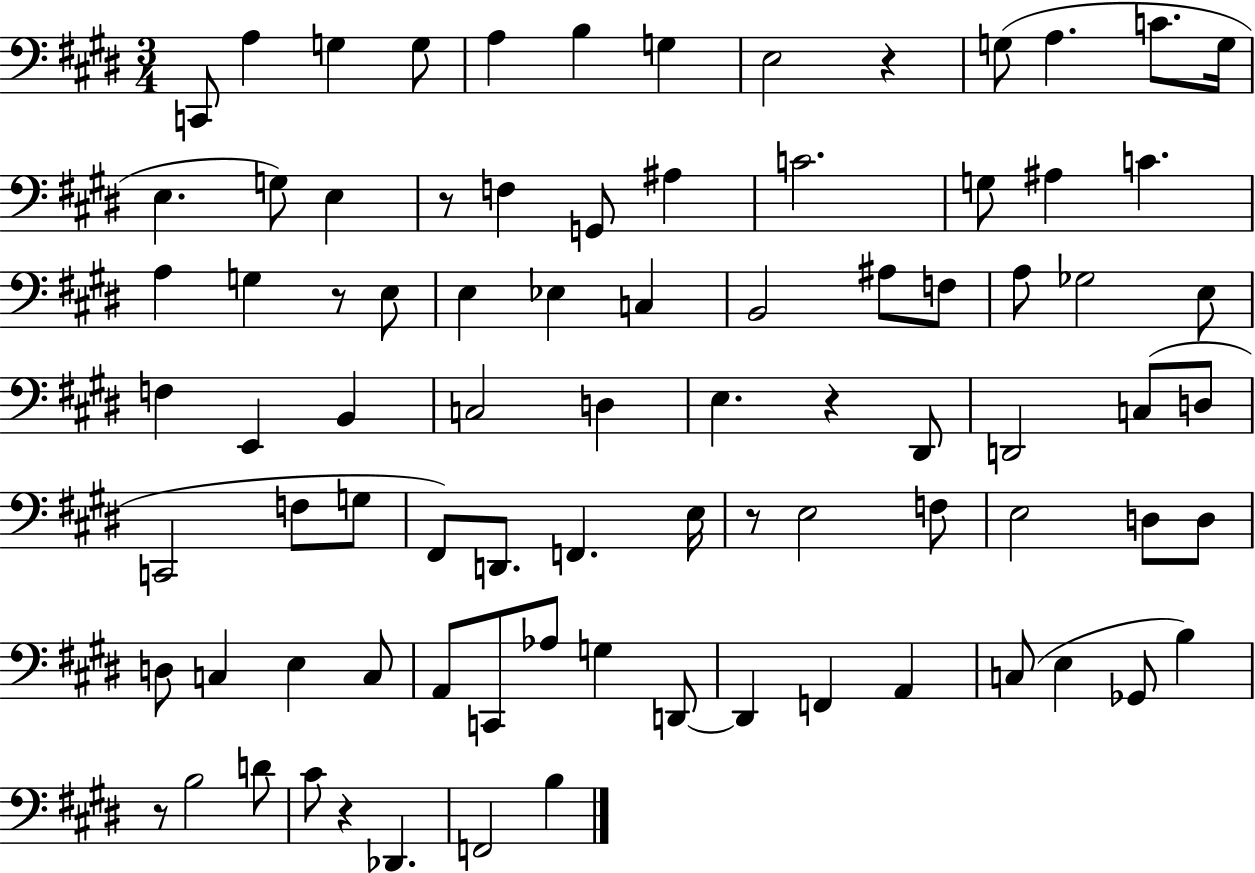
C2/e A3/q G3/q G3/e A3/q B3/q G3/q E3/h R/q G3/e A3/q. C4/e. G3/s E3/q. G3/e E3/q R/e F3/q G2/e A#3/q C4/h. G3/e A#3/q C4/q. A3/q G3/q R/e E3/e E3/q Eb3/q C3/q B2/h A#3/e F3/e A3/e Gb3/h E3/e F3/q E2/q B2/q C3/h D3/q E3/q. R/q D#2/e D2/h C3/e D3/e C2/h F3/e G3/e F#2/e D2/e. F2/q. E3/s R/e E3/h F3/e E3/h D3/e D3/e D3/e C3/q E3/q C3/e A2/e C2/e Ab3/e G3/q D2/e D2/q F2/q A2/q C3/e E3/q Gb2/e B3/q R/e B3/h D4/e C#4/e R/q Db2/q. F2/h B3/q